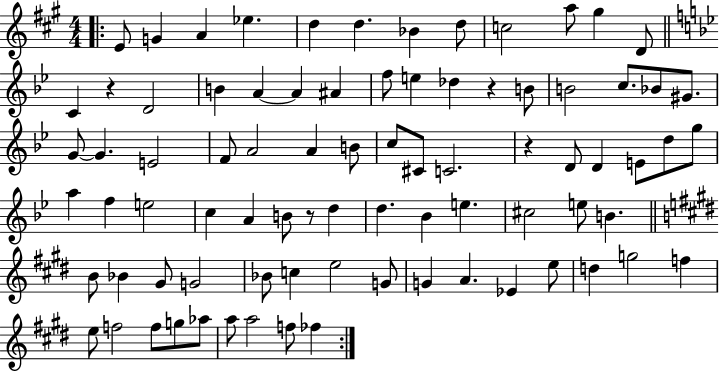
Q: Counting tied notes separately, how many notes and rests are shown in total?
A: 82